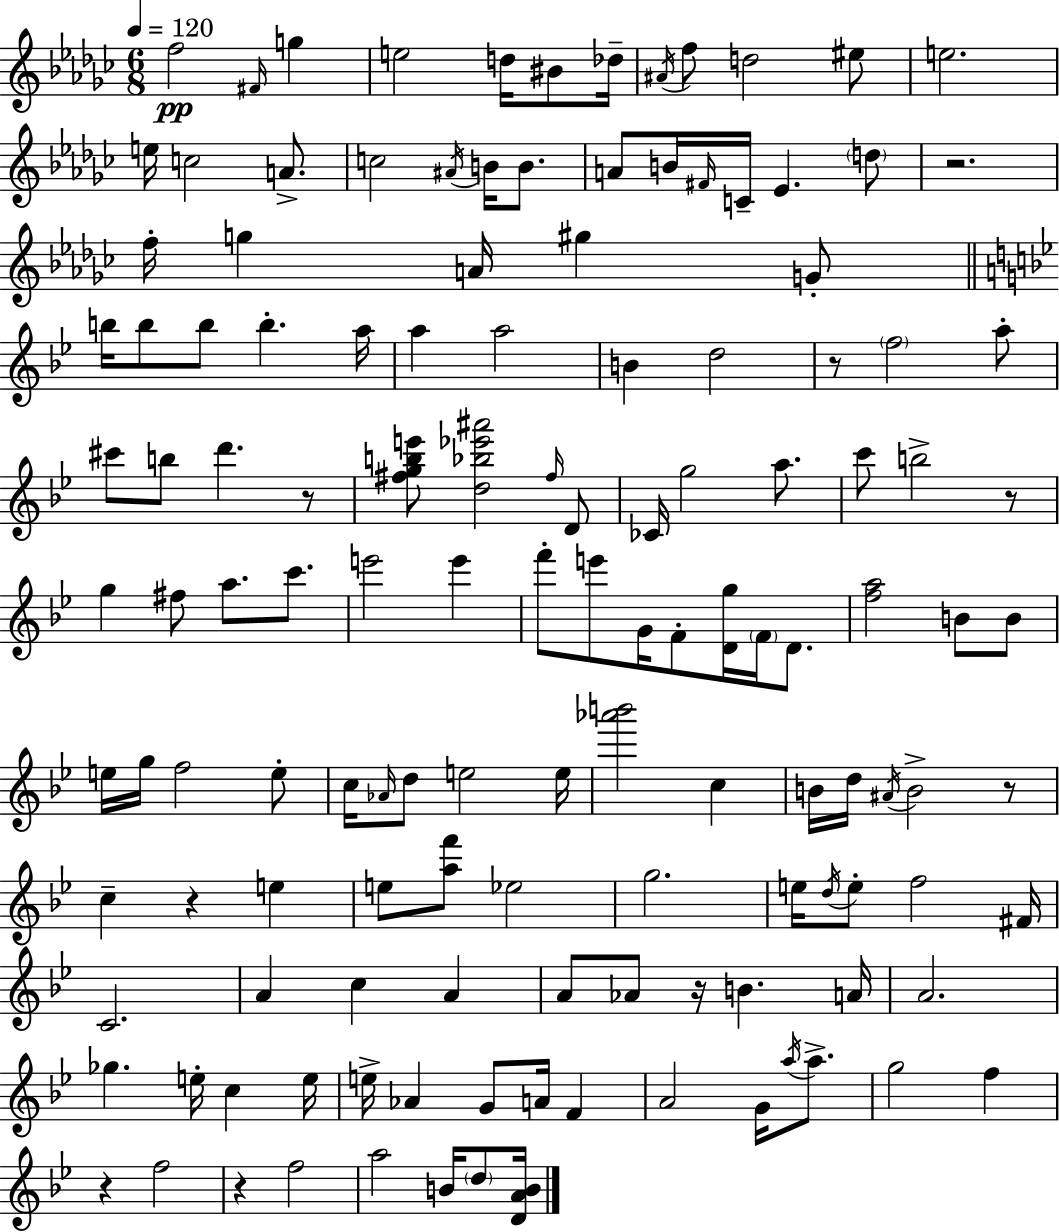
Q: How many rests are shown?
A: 9